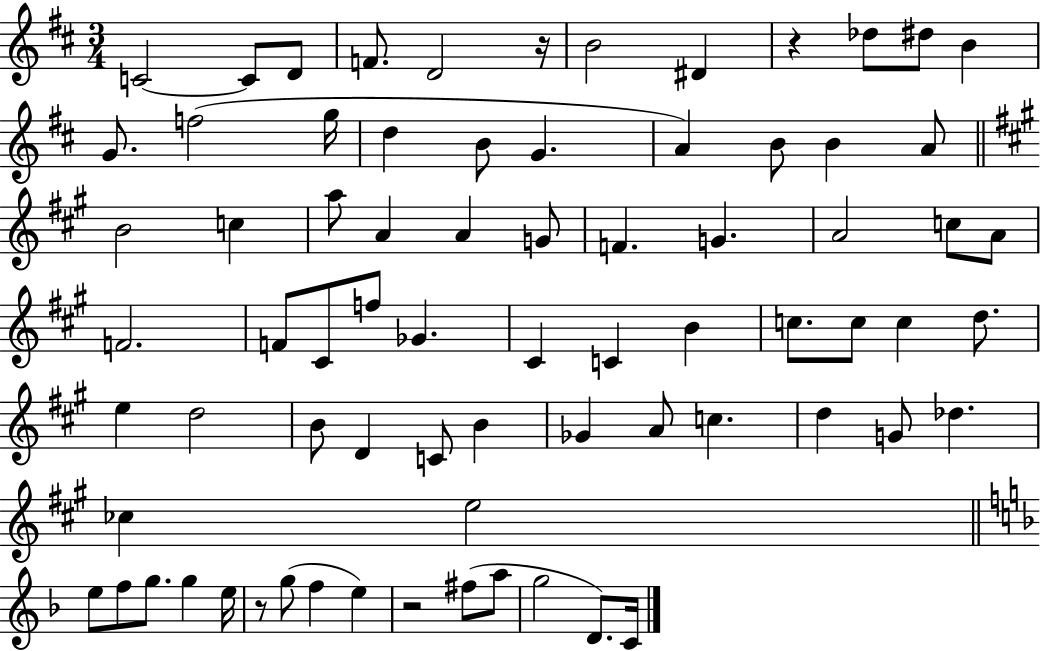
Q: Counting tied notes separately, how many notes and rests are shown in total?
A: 74